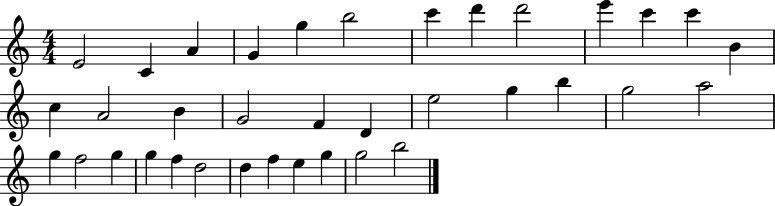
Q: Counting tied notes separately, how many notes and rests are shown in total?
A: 36